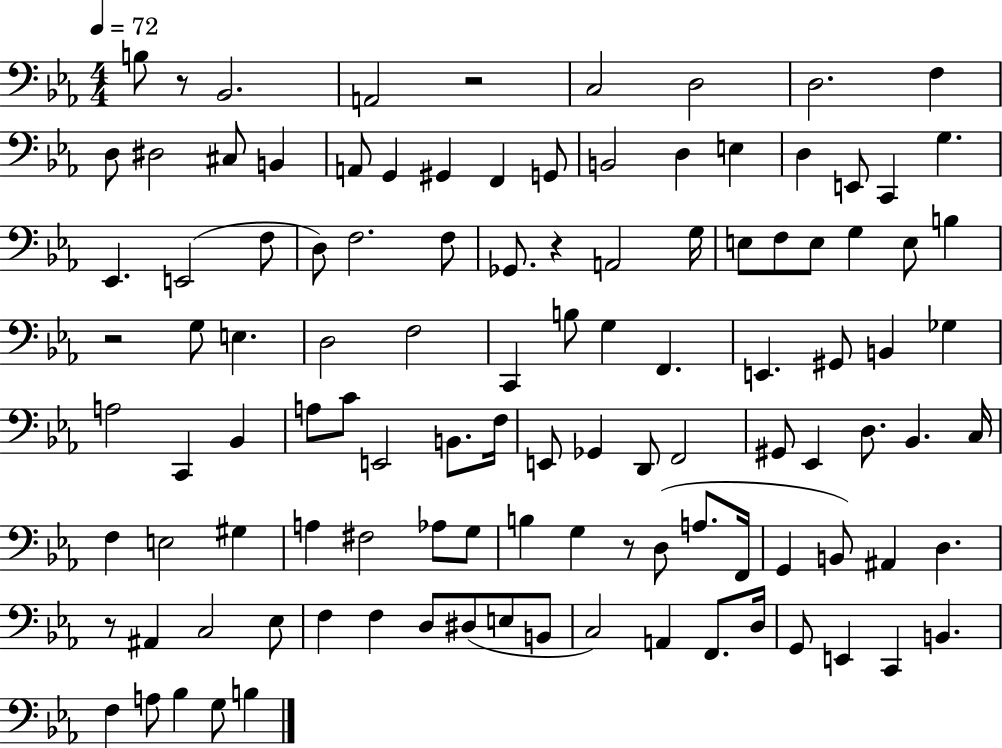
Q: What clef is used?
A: bass